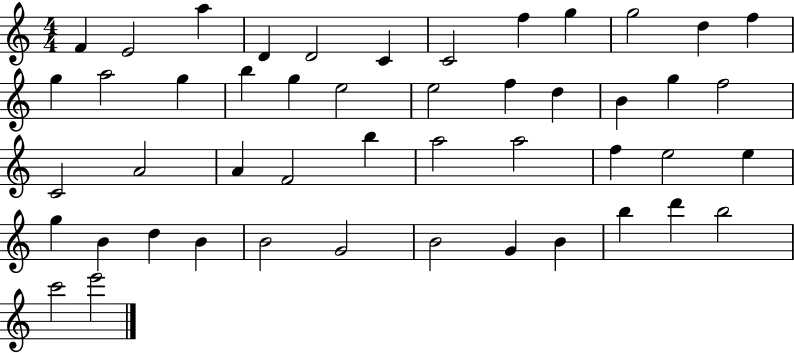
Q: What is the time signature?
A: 4/4